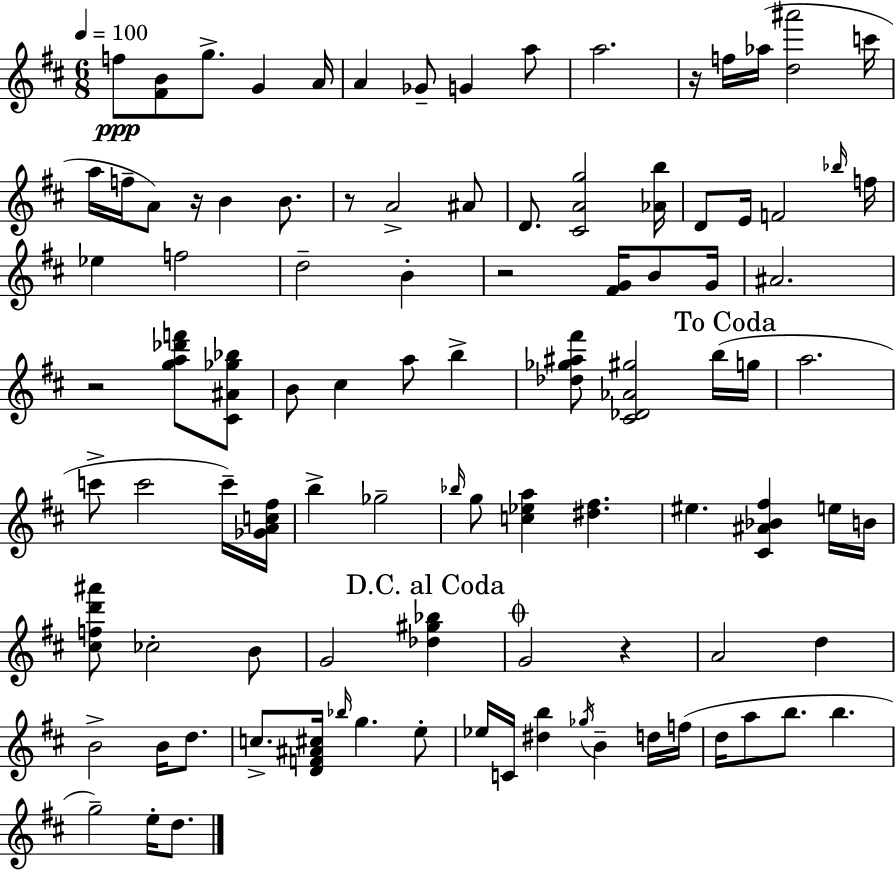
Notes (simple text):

F5/e [F#4,B4]/e G5/e. G4/q A4/s A4/q Gb4/e G4/q A5/e A5/h. R/s F5/s Ab5/s [D5,A#6]/h C6/s A5/s F5/s A4/e R/s B4/q B4/e. R/e A4/h A#4/e D4/e. [C#4,A4,G5]/h [Ab4,B5]/s D4/e E4/s F4/h {Bb5/s} F5/s Eb5/q F5/h D5/h B4/q R/h [F#4,G4]/s B4/e G4/s A#4/h. R/h [G5,A5,Db6,F6]/e [C#4,A#4,Gb5,Bb5]/e B4/e C#5/q A5/e B5/q [Db5,Gb5,A#5,F#6]/e [C#4,Db4,Ab4,G#5]/h B5/s G5/s A5/h. C6/e C6/h C6/s [Gb4,A4,C5,F#5]/s B5/q Gb5/h {Bb5/s} G5/e [C5,Eb5,A5]/q [D#5,F#5]/q. E#5/q. [C#4,A#4,Bb4,F#5]/q E5/s B4/s [C#5,F5,D6,A#6]/e Cb5/h B4/e G4/h [Db5,G#5,Bb5]/q G4/h R/q A4/h D5/q B4/h B4/s D5/e. C5/e. [D4,F4,A#4,C#5]/s {Bb5/s} G5/q. E5/e Eb5/s C4/s [D#5,B5]/q {Gb5/s} B4/q D5/s F5/s D5/s A5/e B5/e. B5/q. G5/h E5/s D5/e.